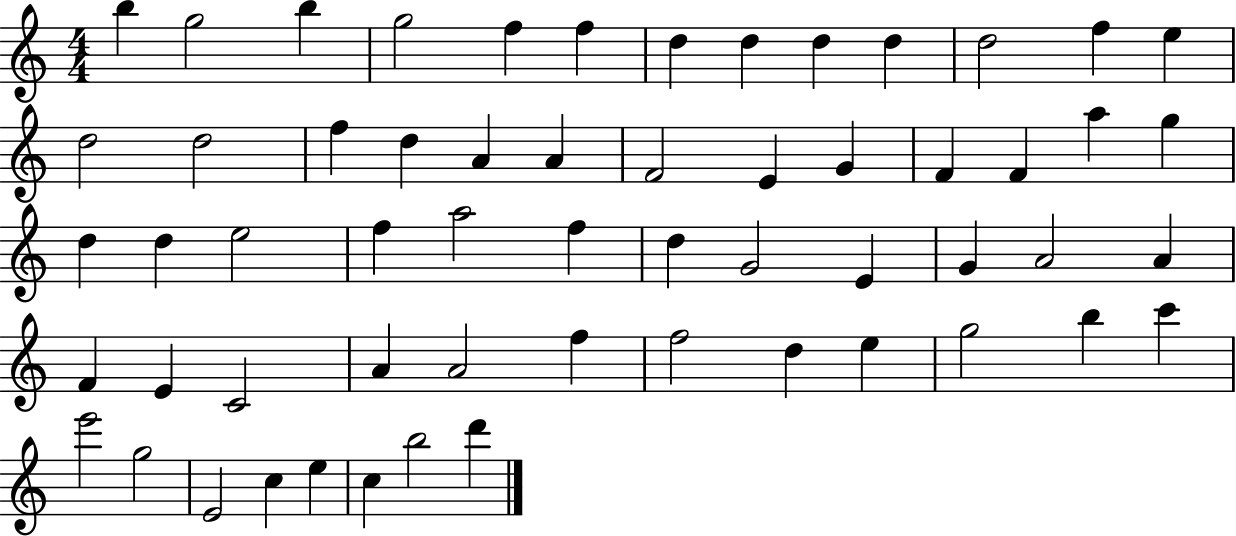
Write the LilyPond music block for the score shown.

{
  \clef treble
  \numericTimeSignature
  \time 4/4
  \key c \major
  b''4 g''2 b''4 | g''2 f''4 f''4 | d''4 d''4 d''4 d''4 | d''2 f''4 e''4 | \break d''2 d''2 | f''4 d''4 a'4 a'4 | f'2 e'4 g'4 | f'4 f'4 a''4 g''4 | \break d''4 d''4 e''2 | f''4 a''2 f''4 | d''4 g'2 e'4 | g'4 a'2 a'4 | \break f'4 e'4 c'2 | a'4 a'2 f''4 | f''2 d''4 e''4 | g''2 b''4 c'''4 | \break e'''2 g''2 | e'2 c''4 e''4 | c''4 b''2 d'''4 | \bar "|."
}